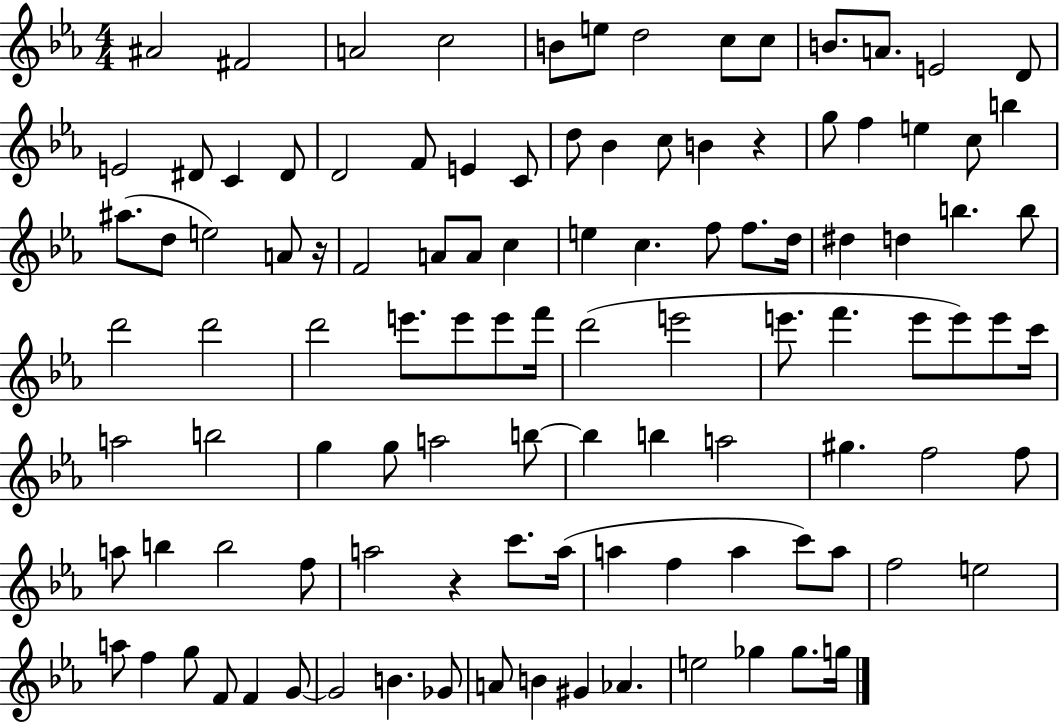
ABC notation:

X:1
T:
M:4/4
L:1/8
K:Eb
^A4 ^F4 | =A4 c4 | =B =e d4 c c | =B3/2 =A3/2 =E4 D |
=E4 ^D C2 ^D | D4 F =E2 C | d B2 c =B2 z2 | g f2 =e2 c =b2 |
(^a3/2 d =e4) =A z/2 | F4 =A =A c2 | =e2 c3 f f3/2 d/2 | ^d2 =d2 =b3 =b |
d'4 d'4 | d'4 =e'3/2 =e' =e' f'/2 | (d'4 =e'4 | =e'3/2 f'3 =e' =e') =e' c'/2 |
=a4 =b4 | g2 g =a4 =b- | =b2 =b2 =a4 | ^g3 f4 f |
=a =b2 =b4 f | =a4 z2 c'3/2 (=a/2 | =a2 f2 =a2 c') =a | f4 =e4 |
=a f2 g F F2 G- | G4 =B3 _G | =A =B2 ^G2 _A3 | =e4 _g2 _g3/2 =g/2 |]